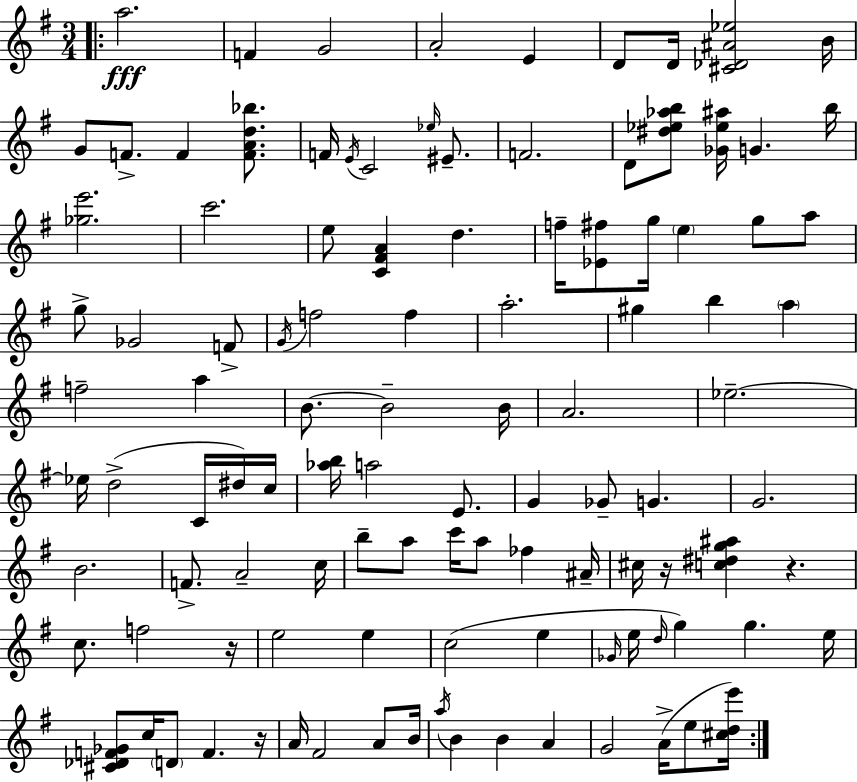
{
  \clef treble
  \numericTimeSignature
  \time 3/4
  \key g \major
  \repeat volta 2 { \bar ".|:" a''2.\fff | f'4 g'2 | a'2-. e'4 | d'8 d'16 <cis' des' ais' ees''>2 b'16 | \break g'8 f'8.-> f'4 <f' a' d'' bes''>8. | f'16 \acciaccatura { e'16 } c'2 \grace { ees''16 } eis'8.-- | f'2. | d'8 <dis'' ees'' aes'' b''>8 <ges' ees'' ais''>16 g'4. b''16 | \break <ges'' e'''>2. | c'''2. | e''8 <c' fis' a'>4 d''4. | f''16-- <ees' fis''>8 g''16 \parenthesize e''4 g''8 a''8 | \break g''8-> ges'2 f'8-> | \acciaccatura { g'16 } f''2 f''4 | a''2.-. | gis''4 b''4 \parenthesize a''4 | \break f''2-- a''4 | b'8.~ b'2-- b'16 | a'2. | ees''2.--~ | \break ees''16 d''2->( c'16 dis''16) c''16 | <aes'' b''>16 a''2 e'8. | g'4 ges'8-- g'4. | g'2. | \break b'2. | f'8.-> a'2-- c''16 | b''8-- a''8 c'''16 a''8 fes''4 ais'16-- | cis''16 r16 <c'' dis'' g'' ais''>4 r4. | \break c''8. f''2 r16 | e''2 e''4 | c''2( e''4 | \grace { ges'16 } e''16 \grace { d''16 } g''4) g''4. e''16 | \break <cis' des' f' ges'>8 c''16 \parenthesize d'8 f'4. r16 | a'16 fis'2 a'8 b'16 | \acciaccatura { a''16 } b'4 b'4 a'4 | g'2 a'16->( e''8 <cis'' d'' e'''>16) | \break }
}